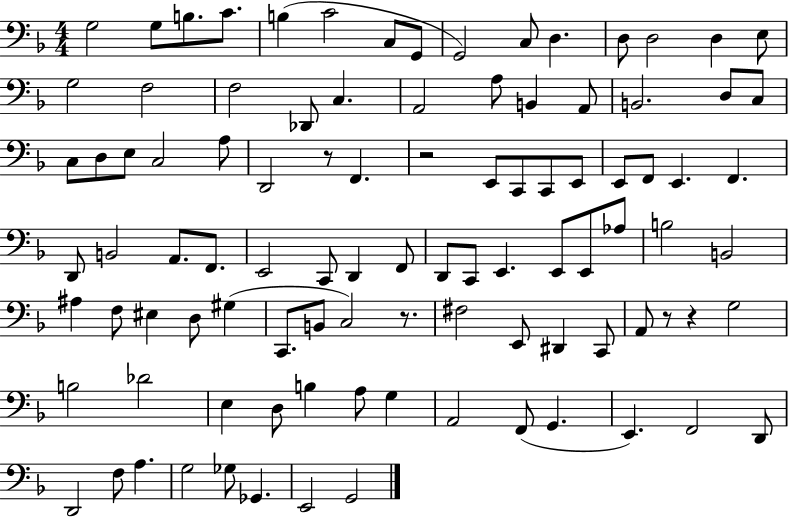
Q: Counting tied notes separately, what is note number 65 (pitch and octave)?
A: B2